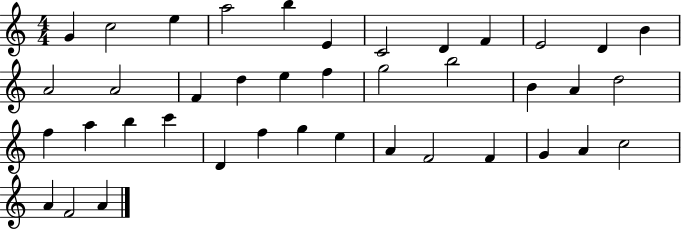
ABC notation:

X:1
T:
M:4/4
L:1/8
K:C
G2 c4 e2 | a4 b2 E2 | C4 D2 F2 | E4 D2 B2 |
A4 A4 | F2 d2 e2 f2 | g4 b4 | B2 A2 d4 |
f2 a2 b2 c'2 | D2 f2 g2 e2 | A2 F4 F2 | G2 A2 c4 |
A2 F4 A2 |]